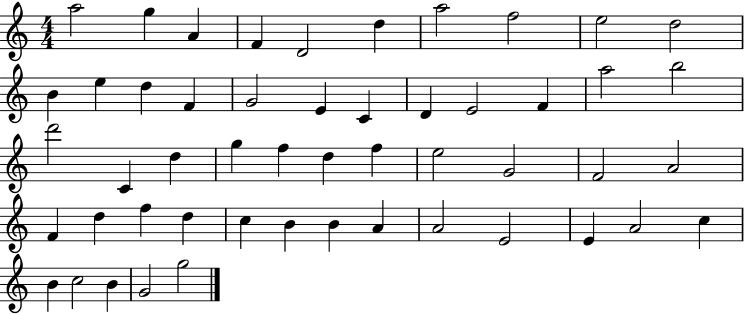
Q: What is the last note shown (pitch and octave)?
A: G5